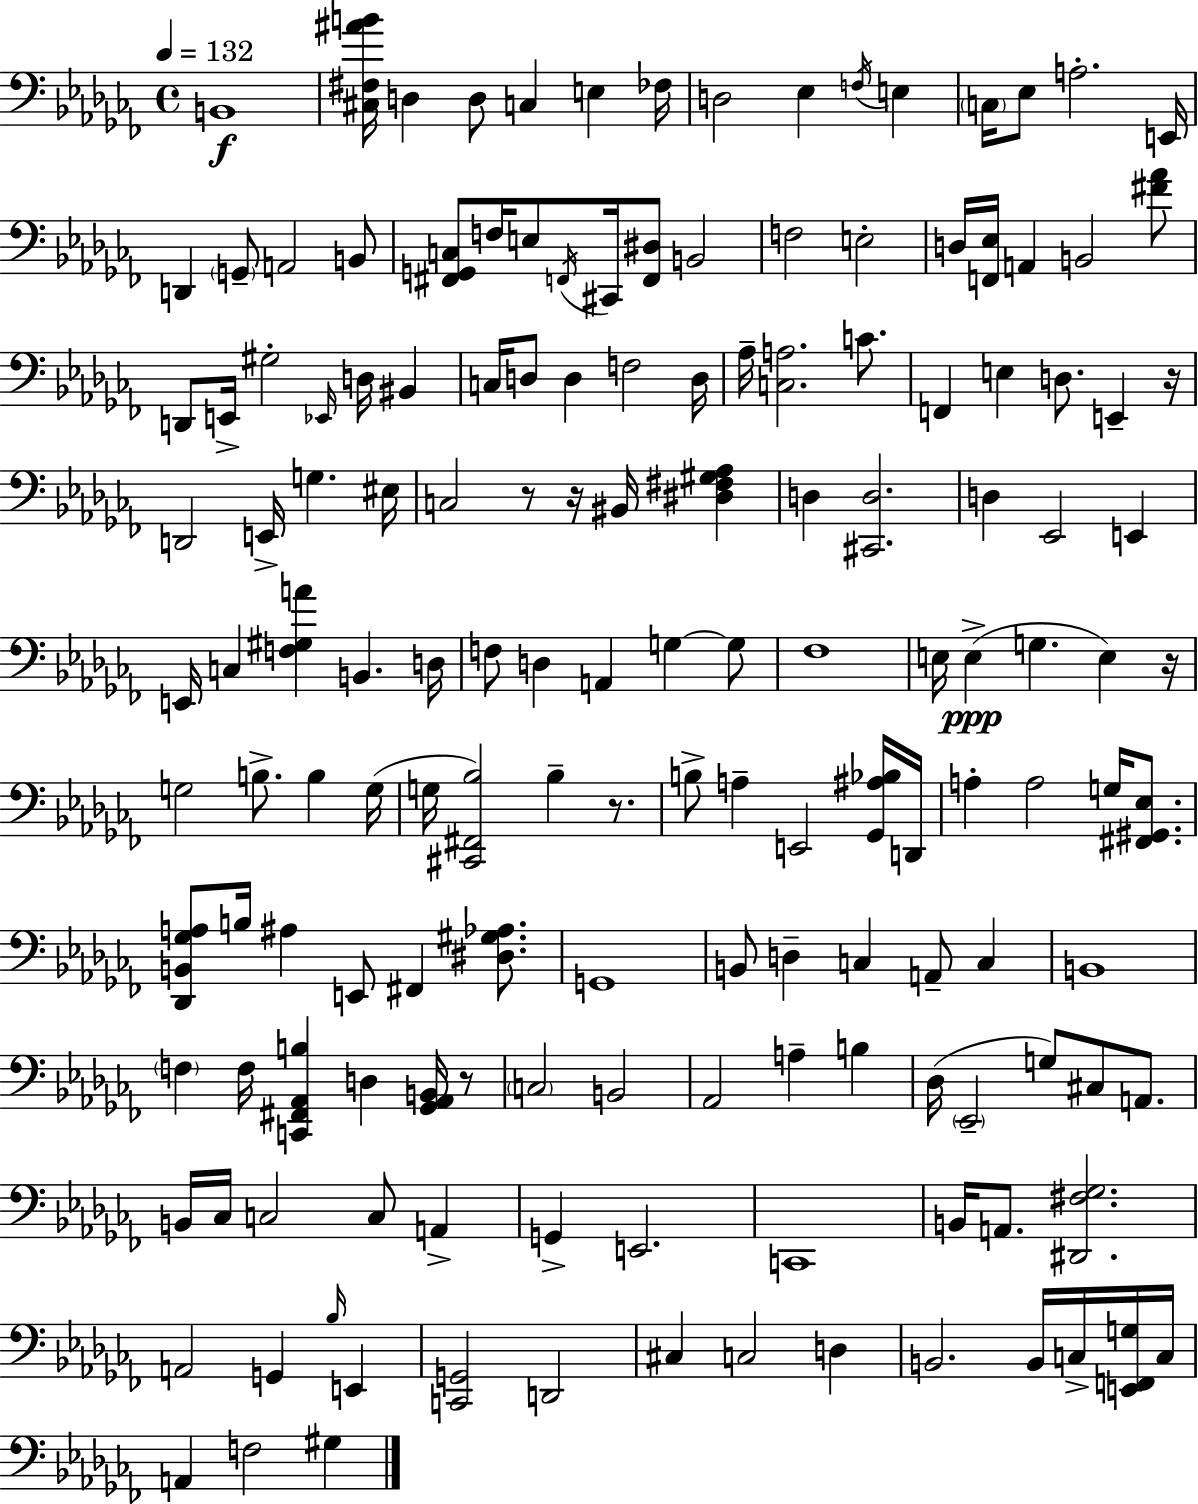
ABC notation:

X:1
T:
M:C
L:1/8
Q:1/4=132
K:Abm clef=bass
!f!=B,,8 | [^C,^F,^A=B]/2 =D,2 =D, =C,2 =E,2 _F,/2 | =D,4 E,2 {/=F,/2} =E,2 | =C,/2 E, .=A,6 =E,,/2 |
=D,,2 !tenuto!=G,, =A,,4 =B,, | [^F,,=G,,=C,] =F,/2 =E, {/=F,,/2} ^C,,/2 [=F,,^D,] =B,,4 | =F,4 .=E,4 | =D,/2 [=F,,E,]/2 =A,,2 =B,,4 [^F_A] |
=D,, !accent!=E,,/2 .^G,4 {_E,,/2} =D,/2 ^B,,2 | =C,/2 =D, =D,2 =F,4 =D,/2 | !tenuto!A,/2 [=C,=A,]6 =C3/2 | =F,,2 =E,2 =D,3/2 !tenuto!=E,,2 z/2 |
=D,,4 !accent!=E,,/2 =G,3 ^E,/2 | =C,4 z z/2 ^B,,/2 [^D,^F,^G,A,]2 | =D,2 [^C,,=D,]6 | =D,2 E,,4 =E,,2 |
=E,,/2 =C,2 [=F,^G,=A]2 =B,,3 =D,/2 | =F, =D,2 =A,,2 =G,2- =G, | F,8 | =E,/2 (!ppp!!accent!=E,2 =G,3 =E,2) z/2 |
=G,4 !accent!=B,3/2 =B,2 (=G,/2 | =G,/2 [^C,,^F,,B,]4) !tenuto!B,2 z3/2 | !accent!=B, !tenuto!=A,2 =E,,4 [G,,^A,_B,]/2 =D,,/2 | .=A,2 =A,4 =G,/2 [^F,,^G,,E,]3/2 |
[D,,=B,,G,=A,] =B,/2 ^A,2 =E,, ^F,,2 [^D,^G,_A,]3/2 | =G,,8 | =B,, !tenuto!=D,2 =C,2 !tenuto!=A,, =C,2 | =B,,8 |
=F,2 =F,/2 [=C,,^F,,A,,=B,]2 =D,2 [G,,A,,=B,,]/2 z | =C,4 =B,,4 | A,,4 !tenuto!=A,2 =B,2 | (D,/2 !tenuto!E,,4 =G,) ^C, =A,,3/2 |
=B,,/2 C,/2 =C,4 =C, !accent!=A,,2 | !accent!=G,,2 =E,,6 | =C,,8 | =B,,/2 =A,,3/2 [^D,,^F,G,]6 |
=A,,4 =G,,2 {B,/2} =E,,2 | [=C,,=G,,]4 =D,,4 | ^C,2 =C,4 =D,2 | =B,,6 =B,,/2 !accent!=C,/2 [=E,,=F,,=G,]/2 =C,/2 |
=A,,2 =F,4 ^G,2 |]